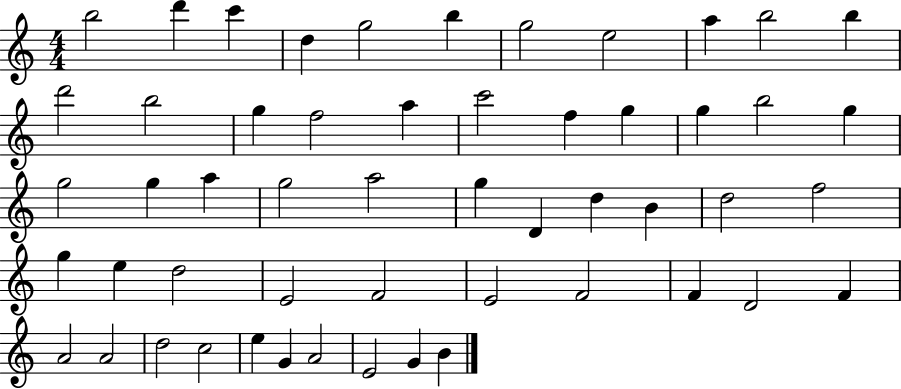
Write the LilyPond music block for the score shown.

{
  \clef treble
  \numericTimeSignature
  \time 4/4
  \key c \major
  b''2 d'''4 c'''4 | d''4 g''2 b''4 | g''2 e''2 | a''4 b''2 b''4 | \break d'''2 b''2 | g''4 f''2 a''4 | c'''2 f''4 g''4 | g''4 b''2 g''4 | \break g''2 g''4 a''4 | g''2 a''2 | g''4 d'4 d''4 b'4 | d''2 f''2 | \break g''4 e''4 d''2 | e'2 f'2 | e'2 f'2 | f'4 d'2 f'4 | \break a'2 a'2 | d''2 c''2 | e''4 g'4 a'2 | e'2 g'4 b'4 | \break \bar "|."
}